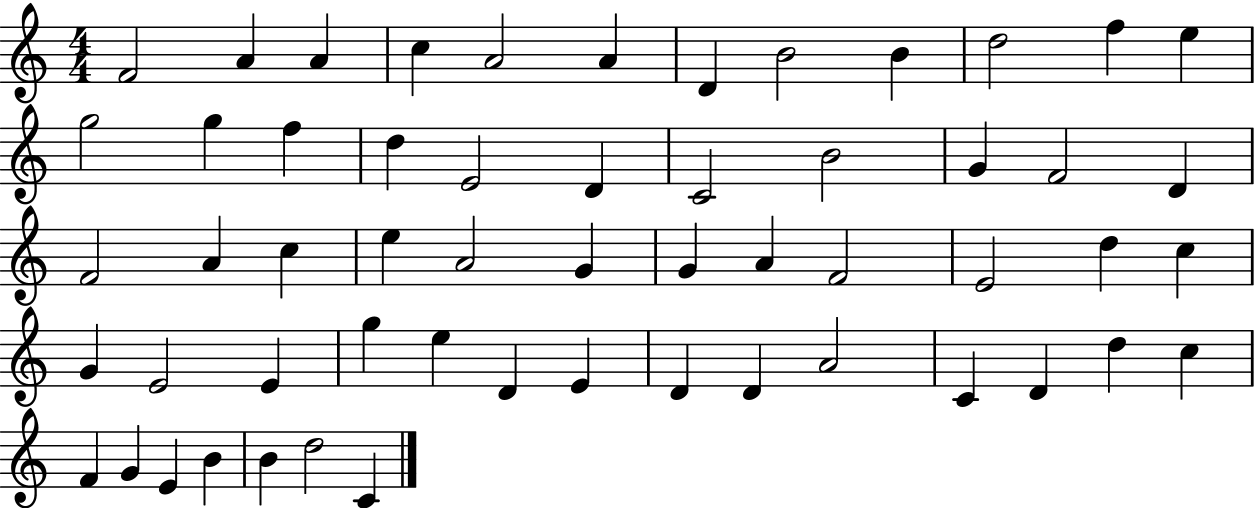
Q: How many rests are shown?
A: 0